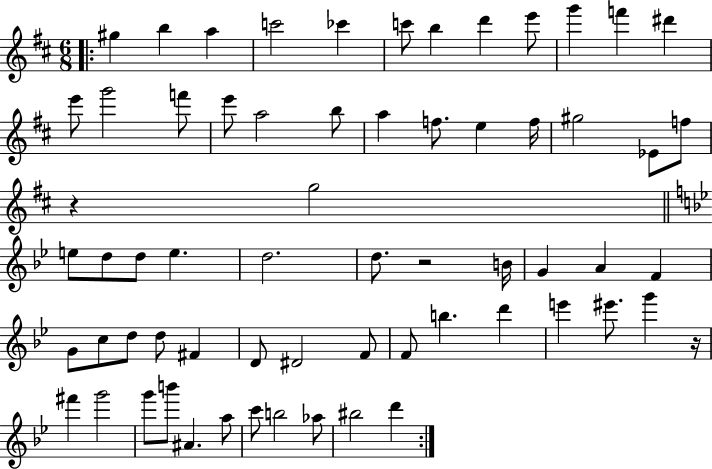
X:1
T:
M:6/8
L:1/8
K:D
|: ^g2 b2 a2 | =c'4 _c'2 | =c' b2 d'2 e' | g'2 =f'2 ^d'2 |
e' g'4 =f' | e' a4 b | a2 =f3/2 e2 =f/2 | ^g4 _E =f |
z2 g4 ||
K:Gm
=e d d =e3 | d6 | d3/2 z4 =B/2 | G2 A2 F2 |
G c d d ^F2 | D ^D4 F | F =b3 d'2 | =e'2 ^e'3/2 g'2 z/2 |
^f'2 g'4 | g' =b' ^A3 =a | c' =b4 _a | ^b4 d'2 :|